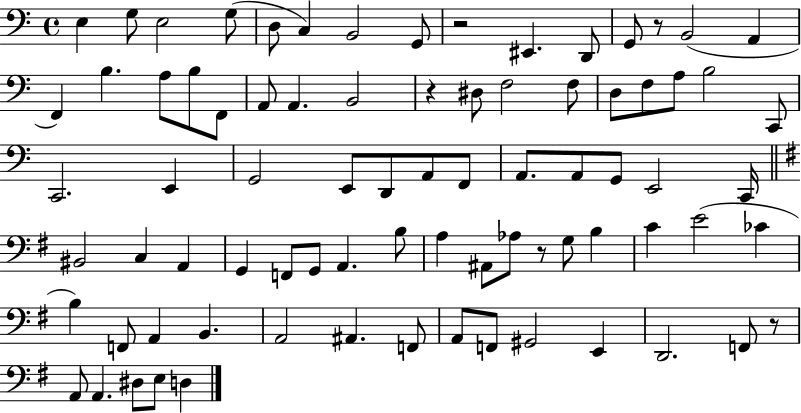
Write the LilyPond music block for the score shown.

{
  \clef bass
  \time 4/4
  \defaultTimeSignature
  \key c \major
  e4 g8 e2 g8( | d8 c4) b,2 g,8 | r2 eis,4. d,8 | g,8 r8 b,2( a,4 | \break f,4) b4. a8 b8 f,8 | a,8 a,4. b,2 | r4 dis8 f2 f8 | d8 f8 a8 b2 c,8 | \break c,2. e,4 | g,2 e,8 d,8 a,8 f,8 | a,8. a,8 g,8 e,2 c,16 | \bar "||" \break \key g \major bis,2 c4 a,4 | g,4 f,8 g,8 a,4. b8 | a4 ais,8 aes8 r8 g8 b4 | c'4 e'2( ces'4 | \break b4) f,8 a,4 b,4. | a,2 ais,4. f,8 | a,8 f,8 gis,2 e,4 | d,2. f,8 r8 | \break a,8 a,4. dis8 e8 d4 | \bar "|."
}